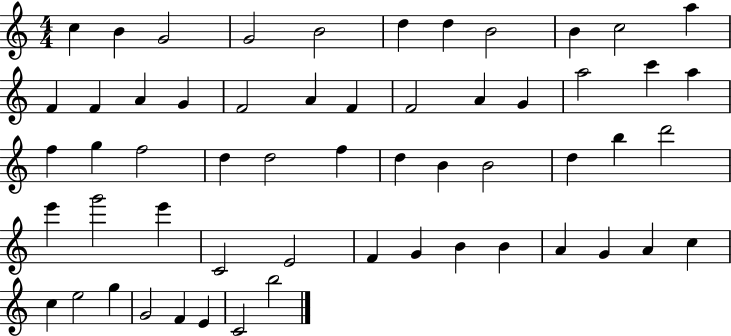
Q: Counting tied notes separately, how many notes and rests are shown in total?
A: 57